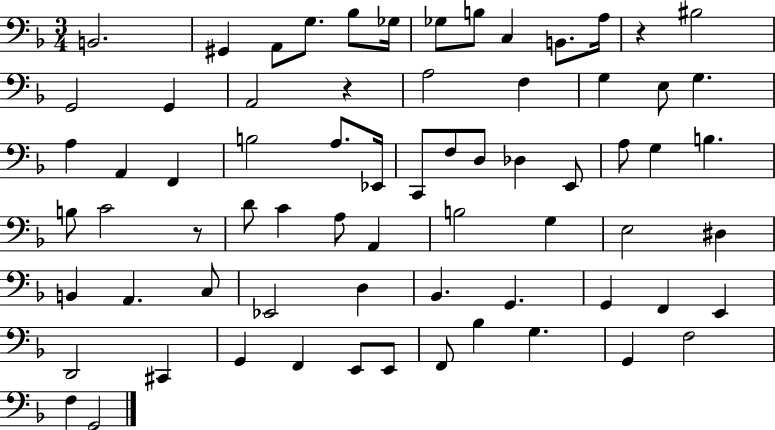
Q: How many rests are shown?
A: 3